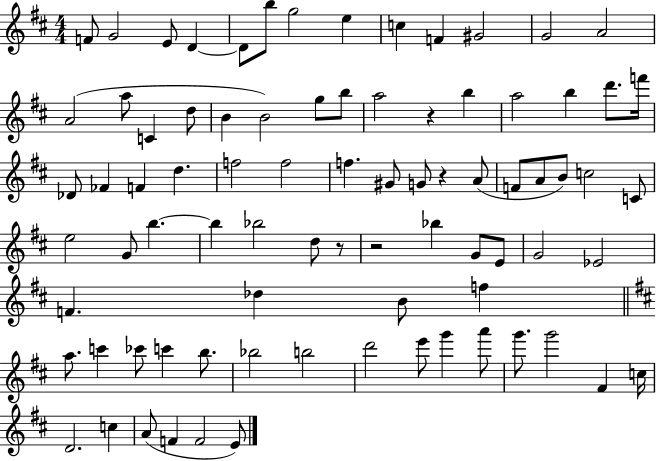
{
  \clef treble
  \numericTimeSignature
  \time 4/4
  \key d \major
  f'8 g'2 e'8 d'4~ | d'8 b''8 g''2 e''4 | c''4 f'4 gis'2 | g'2 a'2 | \break a'2( a''8 c'4 d''8 | b'4 b'2) g''8 b''8 | a''2 r4 b''4 | a''2 b''4 d'''8. f'''16 | \break des'8 fes'4 f'4 d''4. | f''2 f''2 | f''4. gis'8 g'8 r4 a'8( | f'8 a'8 b'8) c''2 c'8 | \break e''2 g'8 b''4.~ | b''4 bes''2 d''8 r8 | r2 bes''4 g'8 e'8 | g'2 ees'2 | \break f'4. des''4 b'8 f''4 | \bar "||" \break \key d \major a''8. c'''4 ces'''8 c'''4 b''8. | bes''2 b''2 | d'''2 e'''8 g'''4 a'''8 | g'''8. g'''2 fis'4 c''16 | \break d'2. c''4 | a'8( f'4 f'2 e'8) | \bar "|."
}